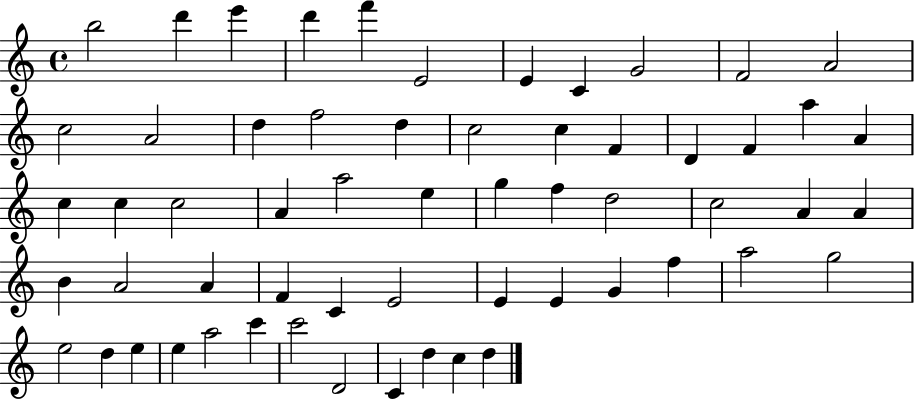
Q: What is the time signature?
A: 4/4